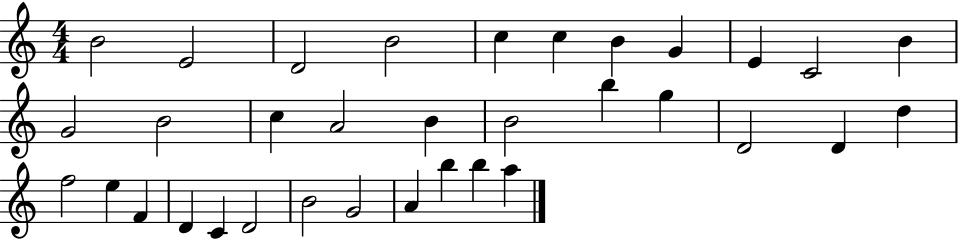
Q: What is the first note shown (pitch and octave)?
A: B4